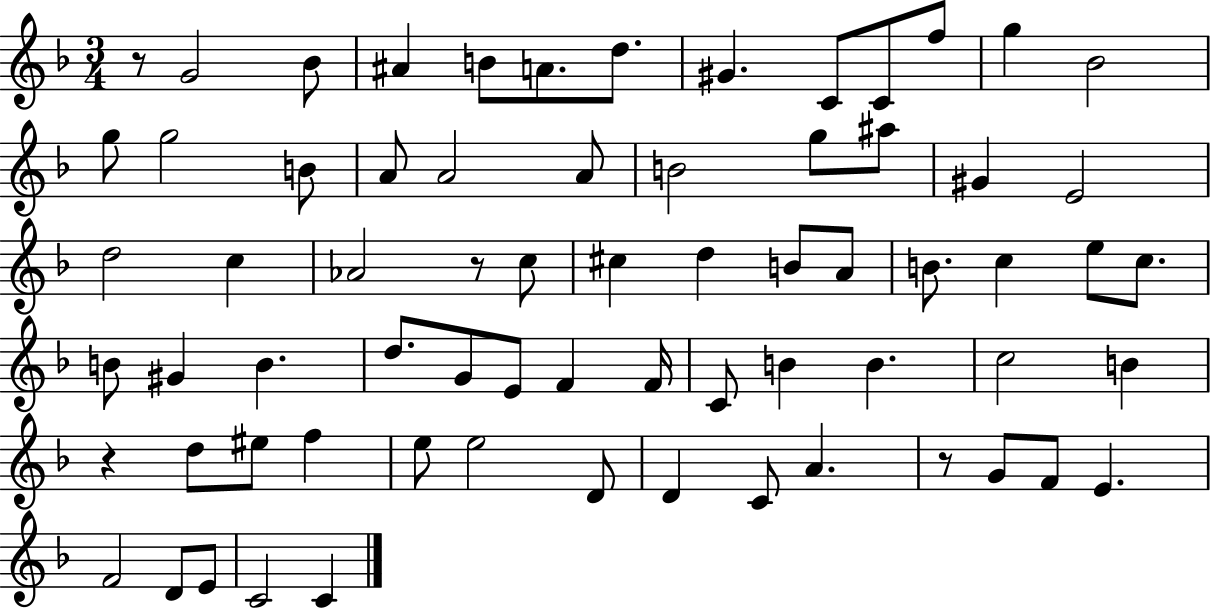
X:1
T:
M:3/4
L:1/8
K:F
z G4 B | ^A2 =B =A3/2 d3/2 | ^G3 C C f | g2 B4 |
g g4 =B | A A4 A | =B4 g ^a | ^G2 E4 |
d4 c2 | _A4 z c | ^c2 d2 =B A | =B3/2 c2 e c3/2 |
=B ^G2 =B3 | d3/2 G E F2 F/2 | C =B2 =B3 | c4 =B2 |
z2 d ^e f2 | e e4 D | D2 C A3 | z G F E3 |
F4 D E | C4 C2 |]